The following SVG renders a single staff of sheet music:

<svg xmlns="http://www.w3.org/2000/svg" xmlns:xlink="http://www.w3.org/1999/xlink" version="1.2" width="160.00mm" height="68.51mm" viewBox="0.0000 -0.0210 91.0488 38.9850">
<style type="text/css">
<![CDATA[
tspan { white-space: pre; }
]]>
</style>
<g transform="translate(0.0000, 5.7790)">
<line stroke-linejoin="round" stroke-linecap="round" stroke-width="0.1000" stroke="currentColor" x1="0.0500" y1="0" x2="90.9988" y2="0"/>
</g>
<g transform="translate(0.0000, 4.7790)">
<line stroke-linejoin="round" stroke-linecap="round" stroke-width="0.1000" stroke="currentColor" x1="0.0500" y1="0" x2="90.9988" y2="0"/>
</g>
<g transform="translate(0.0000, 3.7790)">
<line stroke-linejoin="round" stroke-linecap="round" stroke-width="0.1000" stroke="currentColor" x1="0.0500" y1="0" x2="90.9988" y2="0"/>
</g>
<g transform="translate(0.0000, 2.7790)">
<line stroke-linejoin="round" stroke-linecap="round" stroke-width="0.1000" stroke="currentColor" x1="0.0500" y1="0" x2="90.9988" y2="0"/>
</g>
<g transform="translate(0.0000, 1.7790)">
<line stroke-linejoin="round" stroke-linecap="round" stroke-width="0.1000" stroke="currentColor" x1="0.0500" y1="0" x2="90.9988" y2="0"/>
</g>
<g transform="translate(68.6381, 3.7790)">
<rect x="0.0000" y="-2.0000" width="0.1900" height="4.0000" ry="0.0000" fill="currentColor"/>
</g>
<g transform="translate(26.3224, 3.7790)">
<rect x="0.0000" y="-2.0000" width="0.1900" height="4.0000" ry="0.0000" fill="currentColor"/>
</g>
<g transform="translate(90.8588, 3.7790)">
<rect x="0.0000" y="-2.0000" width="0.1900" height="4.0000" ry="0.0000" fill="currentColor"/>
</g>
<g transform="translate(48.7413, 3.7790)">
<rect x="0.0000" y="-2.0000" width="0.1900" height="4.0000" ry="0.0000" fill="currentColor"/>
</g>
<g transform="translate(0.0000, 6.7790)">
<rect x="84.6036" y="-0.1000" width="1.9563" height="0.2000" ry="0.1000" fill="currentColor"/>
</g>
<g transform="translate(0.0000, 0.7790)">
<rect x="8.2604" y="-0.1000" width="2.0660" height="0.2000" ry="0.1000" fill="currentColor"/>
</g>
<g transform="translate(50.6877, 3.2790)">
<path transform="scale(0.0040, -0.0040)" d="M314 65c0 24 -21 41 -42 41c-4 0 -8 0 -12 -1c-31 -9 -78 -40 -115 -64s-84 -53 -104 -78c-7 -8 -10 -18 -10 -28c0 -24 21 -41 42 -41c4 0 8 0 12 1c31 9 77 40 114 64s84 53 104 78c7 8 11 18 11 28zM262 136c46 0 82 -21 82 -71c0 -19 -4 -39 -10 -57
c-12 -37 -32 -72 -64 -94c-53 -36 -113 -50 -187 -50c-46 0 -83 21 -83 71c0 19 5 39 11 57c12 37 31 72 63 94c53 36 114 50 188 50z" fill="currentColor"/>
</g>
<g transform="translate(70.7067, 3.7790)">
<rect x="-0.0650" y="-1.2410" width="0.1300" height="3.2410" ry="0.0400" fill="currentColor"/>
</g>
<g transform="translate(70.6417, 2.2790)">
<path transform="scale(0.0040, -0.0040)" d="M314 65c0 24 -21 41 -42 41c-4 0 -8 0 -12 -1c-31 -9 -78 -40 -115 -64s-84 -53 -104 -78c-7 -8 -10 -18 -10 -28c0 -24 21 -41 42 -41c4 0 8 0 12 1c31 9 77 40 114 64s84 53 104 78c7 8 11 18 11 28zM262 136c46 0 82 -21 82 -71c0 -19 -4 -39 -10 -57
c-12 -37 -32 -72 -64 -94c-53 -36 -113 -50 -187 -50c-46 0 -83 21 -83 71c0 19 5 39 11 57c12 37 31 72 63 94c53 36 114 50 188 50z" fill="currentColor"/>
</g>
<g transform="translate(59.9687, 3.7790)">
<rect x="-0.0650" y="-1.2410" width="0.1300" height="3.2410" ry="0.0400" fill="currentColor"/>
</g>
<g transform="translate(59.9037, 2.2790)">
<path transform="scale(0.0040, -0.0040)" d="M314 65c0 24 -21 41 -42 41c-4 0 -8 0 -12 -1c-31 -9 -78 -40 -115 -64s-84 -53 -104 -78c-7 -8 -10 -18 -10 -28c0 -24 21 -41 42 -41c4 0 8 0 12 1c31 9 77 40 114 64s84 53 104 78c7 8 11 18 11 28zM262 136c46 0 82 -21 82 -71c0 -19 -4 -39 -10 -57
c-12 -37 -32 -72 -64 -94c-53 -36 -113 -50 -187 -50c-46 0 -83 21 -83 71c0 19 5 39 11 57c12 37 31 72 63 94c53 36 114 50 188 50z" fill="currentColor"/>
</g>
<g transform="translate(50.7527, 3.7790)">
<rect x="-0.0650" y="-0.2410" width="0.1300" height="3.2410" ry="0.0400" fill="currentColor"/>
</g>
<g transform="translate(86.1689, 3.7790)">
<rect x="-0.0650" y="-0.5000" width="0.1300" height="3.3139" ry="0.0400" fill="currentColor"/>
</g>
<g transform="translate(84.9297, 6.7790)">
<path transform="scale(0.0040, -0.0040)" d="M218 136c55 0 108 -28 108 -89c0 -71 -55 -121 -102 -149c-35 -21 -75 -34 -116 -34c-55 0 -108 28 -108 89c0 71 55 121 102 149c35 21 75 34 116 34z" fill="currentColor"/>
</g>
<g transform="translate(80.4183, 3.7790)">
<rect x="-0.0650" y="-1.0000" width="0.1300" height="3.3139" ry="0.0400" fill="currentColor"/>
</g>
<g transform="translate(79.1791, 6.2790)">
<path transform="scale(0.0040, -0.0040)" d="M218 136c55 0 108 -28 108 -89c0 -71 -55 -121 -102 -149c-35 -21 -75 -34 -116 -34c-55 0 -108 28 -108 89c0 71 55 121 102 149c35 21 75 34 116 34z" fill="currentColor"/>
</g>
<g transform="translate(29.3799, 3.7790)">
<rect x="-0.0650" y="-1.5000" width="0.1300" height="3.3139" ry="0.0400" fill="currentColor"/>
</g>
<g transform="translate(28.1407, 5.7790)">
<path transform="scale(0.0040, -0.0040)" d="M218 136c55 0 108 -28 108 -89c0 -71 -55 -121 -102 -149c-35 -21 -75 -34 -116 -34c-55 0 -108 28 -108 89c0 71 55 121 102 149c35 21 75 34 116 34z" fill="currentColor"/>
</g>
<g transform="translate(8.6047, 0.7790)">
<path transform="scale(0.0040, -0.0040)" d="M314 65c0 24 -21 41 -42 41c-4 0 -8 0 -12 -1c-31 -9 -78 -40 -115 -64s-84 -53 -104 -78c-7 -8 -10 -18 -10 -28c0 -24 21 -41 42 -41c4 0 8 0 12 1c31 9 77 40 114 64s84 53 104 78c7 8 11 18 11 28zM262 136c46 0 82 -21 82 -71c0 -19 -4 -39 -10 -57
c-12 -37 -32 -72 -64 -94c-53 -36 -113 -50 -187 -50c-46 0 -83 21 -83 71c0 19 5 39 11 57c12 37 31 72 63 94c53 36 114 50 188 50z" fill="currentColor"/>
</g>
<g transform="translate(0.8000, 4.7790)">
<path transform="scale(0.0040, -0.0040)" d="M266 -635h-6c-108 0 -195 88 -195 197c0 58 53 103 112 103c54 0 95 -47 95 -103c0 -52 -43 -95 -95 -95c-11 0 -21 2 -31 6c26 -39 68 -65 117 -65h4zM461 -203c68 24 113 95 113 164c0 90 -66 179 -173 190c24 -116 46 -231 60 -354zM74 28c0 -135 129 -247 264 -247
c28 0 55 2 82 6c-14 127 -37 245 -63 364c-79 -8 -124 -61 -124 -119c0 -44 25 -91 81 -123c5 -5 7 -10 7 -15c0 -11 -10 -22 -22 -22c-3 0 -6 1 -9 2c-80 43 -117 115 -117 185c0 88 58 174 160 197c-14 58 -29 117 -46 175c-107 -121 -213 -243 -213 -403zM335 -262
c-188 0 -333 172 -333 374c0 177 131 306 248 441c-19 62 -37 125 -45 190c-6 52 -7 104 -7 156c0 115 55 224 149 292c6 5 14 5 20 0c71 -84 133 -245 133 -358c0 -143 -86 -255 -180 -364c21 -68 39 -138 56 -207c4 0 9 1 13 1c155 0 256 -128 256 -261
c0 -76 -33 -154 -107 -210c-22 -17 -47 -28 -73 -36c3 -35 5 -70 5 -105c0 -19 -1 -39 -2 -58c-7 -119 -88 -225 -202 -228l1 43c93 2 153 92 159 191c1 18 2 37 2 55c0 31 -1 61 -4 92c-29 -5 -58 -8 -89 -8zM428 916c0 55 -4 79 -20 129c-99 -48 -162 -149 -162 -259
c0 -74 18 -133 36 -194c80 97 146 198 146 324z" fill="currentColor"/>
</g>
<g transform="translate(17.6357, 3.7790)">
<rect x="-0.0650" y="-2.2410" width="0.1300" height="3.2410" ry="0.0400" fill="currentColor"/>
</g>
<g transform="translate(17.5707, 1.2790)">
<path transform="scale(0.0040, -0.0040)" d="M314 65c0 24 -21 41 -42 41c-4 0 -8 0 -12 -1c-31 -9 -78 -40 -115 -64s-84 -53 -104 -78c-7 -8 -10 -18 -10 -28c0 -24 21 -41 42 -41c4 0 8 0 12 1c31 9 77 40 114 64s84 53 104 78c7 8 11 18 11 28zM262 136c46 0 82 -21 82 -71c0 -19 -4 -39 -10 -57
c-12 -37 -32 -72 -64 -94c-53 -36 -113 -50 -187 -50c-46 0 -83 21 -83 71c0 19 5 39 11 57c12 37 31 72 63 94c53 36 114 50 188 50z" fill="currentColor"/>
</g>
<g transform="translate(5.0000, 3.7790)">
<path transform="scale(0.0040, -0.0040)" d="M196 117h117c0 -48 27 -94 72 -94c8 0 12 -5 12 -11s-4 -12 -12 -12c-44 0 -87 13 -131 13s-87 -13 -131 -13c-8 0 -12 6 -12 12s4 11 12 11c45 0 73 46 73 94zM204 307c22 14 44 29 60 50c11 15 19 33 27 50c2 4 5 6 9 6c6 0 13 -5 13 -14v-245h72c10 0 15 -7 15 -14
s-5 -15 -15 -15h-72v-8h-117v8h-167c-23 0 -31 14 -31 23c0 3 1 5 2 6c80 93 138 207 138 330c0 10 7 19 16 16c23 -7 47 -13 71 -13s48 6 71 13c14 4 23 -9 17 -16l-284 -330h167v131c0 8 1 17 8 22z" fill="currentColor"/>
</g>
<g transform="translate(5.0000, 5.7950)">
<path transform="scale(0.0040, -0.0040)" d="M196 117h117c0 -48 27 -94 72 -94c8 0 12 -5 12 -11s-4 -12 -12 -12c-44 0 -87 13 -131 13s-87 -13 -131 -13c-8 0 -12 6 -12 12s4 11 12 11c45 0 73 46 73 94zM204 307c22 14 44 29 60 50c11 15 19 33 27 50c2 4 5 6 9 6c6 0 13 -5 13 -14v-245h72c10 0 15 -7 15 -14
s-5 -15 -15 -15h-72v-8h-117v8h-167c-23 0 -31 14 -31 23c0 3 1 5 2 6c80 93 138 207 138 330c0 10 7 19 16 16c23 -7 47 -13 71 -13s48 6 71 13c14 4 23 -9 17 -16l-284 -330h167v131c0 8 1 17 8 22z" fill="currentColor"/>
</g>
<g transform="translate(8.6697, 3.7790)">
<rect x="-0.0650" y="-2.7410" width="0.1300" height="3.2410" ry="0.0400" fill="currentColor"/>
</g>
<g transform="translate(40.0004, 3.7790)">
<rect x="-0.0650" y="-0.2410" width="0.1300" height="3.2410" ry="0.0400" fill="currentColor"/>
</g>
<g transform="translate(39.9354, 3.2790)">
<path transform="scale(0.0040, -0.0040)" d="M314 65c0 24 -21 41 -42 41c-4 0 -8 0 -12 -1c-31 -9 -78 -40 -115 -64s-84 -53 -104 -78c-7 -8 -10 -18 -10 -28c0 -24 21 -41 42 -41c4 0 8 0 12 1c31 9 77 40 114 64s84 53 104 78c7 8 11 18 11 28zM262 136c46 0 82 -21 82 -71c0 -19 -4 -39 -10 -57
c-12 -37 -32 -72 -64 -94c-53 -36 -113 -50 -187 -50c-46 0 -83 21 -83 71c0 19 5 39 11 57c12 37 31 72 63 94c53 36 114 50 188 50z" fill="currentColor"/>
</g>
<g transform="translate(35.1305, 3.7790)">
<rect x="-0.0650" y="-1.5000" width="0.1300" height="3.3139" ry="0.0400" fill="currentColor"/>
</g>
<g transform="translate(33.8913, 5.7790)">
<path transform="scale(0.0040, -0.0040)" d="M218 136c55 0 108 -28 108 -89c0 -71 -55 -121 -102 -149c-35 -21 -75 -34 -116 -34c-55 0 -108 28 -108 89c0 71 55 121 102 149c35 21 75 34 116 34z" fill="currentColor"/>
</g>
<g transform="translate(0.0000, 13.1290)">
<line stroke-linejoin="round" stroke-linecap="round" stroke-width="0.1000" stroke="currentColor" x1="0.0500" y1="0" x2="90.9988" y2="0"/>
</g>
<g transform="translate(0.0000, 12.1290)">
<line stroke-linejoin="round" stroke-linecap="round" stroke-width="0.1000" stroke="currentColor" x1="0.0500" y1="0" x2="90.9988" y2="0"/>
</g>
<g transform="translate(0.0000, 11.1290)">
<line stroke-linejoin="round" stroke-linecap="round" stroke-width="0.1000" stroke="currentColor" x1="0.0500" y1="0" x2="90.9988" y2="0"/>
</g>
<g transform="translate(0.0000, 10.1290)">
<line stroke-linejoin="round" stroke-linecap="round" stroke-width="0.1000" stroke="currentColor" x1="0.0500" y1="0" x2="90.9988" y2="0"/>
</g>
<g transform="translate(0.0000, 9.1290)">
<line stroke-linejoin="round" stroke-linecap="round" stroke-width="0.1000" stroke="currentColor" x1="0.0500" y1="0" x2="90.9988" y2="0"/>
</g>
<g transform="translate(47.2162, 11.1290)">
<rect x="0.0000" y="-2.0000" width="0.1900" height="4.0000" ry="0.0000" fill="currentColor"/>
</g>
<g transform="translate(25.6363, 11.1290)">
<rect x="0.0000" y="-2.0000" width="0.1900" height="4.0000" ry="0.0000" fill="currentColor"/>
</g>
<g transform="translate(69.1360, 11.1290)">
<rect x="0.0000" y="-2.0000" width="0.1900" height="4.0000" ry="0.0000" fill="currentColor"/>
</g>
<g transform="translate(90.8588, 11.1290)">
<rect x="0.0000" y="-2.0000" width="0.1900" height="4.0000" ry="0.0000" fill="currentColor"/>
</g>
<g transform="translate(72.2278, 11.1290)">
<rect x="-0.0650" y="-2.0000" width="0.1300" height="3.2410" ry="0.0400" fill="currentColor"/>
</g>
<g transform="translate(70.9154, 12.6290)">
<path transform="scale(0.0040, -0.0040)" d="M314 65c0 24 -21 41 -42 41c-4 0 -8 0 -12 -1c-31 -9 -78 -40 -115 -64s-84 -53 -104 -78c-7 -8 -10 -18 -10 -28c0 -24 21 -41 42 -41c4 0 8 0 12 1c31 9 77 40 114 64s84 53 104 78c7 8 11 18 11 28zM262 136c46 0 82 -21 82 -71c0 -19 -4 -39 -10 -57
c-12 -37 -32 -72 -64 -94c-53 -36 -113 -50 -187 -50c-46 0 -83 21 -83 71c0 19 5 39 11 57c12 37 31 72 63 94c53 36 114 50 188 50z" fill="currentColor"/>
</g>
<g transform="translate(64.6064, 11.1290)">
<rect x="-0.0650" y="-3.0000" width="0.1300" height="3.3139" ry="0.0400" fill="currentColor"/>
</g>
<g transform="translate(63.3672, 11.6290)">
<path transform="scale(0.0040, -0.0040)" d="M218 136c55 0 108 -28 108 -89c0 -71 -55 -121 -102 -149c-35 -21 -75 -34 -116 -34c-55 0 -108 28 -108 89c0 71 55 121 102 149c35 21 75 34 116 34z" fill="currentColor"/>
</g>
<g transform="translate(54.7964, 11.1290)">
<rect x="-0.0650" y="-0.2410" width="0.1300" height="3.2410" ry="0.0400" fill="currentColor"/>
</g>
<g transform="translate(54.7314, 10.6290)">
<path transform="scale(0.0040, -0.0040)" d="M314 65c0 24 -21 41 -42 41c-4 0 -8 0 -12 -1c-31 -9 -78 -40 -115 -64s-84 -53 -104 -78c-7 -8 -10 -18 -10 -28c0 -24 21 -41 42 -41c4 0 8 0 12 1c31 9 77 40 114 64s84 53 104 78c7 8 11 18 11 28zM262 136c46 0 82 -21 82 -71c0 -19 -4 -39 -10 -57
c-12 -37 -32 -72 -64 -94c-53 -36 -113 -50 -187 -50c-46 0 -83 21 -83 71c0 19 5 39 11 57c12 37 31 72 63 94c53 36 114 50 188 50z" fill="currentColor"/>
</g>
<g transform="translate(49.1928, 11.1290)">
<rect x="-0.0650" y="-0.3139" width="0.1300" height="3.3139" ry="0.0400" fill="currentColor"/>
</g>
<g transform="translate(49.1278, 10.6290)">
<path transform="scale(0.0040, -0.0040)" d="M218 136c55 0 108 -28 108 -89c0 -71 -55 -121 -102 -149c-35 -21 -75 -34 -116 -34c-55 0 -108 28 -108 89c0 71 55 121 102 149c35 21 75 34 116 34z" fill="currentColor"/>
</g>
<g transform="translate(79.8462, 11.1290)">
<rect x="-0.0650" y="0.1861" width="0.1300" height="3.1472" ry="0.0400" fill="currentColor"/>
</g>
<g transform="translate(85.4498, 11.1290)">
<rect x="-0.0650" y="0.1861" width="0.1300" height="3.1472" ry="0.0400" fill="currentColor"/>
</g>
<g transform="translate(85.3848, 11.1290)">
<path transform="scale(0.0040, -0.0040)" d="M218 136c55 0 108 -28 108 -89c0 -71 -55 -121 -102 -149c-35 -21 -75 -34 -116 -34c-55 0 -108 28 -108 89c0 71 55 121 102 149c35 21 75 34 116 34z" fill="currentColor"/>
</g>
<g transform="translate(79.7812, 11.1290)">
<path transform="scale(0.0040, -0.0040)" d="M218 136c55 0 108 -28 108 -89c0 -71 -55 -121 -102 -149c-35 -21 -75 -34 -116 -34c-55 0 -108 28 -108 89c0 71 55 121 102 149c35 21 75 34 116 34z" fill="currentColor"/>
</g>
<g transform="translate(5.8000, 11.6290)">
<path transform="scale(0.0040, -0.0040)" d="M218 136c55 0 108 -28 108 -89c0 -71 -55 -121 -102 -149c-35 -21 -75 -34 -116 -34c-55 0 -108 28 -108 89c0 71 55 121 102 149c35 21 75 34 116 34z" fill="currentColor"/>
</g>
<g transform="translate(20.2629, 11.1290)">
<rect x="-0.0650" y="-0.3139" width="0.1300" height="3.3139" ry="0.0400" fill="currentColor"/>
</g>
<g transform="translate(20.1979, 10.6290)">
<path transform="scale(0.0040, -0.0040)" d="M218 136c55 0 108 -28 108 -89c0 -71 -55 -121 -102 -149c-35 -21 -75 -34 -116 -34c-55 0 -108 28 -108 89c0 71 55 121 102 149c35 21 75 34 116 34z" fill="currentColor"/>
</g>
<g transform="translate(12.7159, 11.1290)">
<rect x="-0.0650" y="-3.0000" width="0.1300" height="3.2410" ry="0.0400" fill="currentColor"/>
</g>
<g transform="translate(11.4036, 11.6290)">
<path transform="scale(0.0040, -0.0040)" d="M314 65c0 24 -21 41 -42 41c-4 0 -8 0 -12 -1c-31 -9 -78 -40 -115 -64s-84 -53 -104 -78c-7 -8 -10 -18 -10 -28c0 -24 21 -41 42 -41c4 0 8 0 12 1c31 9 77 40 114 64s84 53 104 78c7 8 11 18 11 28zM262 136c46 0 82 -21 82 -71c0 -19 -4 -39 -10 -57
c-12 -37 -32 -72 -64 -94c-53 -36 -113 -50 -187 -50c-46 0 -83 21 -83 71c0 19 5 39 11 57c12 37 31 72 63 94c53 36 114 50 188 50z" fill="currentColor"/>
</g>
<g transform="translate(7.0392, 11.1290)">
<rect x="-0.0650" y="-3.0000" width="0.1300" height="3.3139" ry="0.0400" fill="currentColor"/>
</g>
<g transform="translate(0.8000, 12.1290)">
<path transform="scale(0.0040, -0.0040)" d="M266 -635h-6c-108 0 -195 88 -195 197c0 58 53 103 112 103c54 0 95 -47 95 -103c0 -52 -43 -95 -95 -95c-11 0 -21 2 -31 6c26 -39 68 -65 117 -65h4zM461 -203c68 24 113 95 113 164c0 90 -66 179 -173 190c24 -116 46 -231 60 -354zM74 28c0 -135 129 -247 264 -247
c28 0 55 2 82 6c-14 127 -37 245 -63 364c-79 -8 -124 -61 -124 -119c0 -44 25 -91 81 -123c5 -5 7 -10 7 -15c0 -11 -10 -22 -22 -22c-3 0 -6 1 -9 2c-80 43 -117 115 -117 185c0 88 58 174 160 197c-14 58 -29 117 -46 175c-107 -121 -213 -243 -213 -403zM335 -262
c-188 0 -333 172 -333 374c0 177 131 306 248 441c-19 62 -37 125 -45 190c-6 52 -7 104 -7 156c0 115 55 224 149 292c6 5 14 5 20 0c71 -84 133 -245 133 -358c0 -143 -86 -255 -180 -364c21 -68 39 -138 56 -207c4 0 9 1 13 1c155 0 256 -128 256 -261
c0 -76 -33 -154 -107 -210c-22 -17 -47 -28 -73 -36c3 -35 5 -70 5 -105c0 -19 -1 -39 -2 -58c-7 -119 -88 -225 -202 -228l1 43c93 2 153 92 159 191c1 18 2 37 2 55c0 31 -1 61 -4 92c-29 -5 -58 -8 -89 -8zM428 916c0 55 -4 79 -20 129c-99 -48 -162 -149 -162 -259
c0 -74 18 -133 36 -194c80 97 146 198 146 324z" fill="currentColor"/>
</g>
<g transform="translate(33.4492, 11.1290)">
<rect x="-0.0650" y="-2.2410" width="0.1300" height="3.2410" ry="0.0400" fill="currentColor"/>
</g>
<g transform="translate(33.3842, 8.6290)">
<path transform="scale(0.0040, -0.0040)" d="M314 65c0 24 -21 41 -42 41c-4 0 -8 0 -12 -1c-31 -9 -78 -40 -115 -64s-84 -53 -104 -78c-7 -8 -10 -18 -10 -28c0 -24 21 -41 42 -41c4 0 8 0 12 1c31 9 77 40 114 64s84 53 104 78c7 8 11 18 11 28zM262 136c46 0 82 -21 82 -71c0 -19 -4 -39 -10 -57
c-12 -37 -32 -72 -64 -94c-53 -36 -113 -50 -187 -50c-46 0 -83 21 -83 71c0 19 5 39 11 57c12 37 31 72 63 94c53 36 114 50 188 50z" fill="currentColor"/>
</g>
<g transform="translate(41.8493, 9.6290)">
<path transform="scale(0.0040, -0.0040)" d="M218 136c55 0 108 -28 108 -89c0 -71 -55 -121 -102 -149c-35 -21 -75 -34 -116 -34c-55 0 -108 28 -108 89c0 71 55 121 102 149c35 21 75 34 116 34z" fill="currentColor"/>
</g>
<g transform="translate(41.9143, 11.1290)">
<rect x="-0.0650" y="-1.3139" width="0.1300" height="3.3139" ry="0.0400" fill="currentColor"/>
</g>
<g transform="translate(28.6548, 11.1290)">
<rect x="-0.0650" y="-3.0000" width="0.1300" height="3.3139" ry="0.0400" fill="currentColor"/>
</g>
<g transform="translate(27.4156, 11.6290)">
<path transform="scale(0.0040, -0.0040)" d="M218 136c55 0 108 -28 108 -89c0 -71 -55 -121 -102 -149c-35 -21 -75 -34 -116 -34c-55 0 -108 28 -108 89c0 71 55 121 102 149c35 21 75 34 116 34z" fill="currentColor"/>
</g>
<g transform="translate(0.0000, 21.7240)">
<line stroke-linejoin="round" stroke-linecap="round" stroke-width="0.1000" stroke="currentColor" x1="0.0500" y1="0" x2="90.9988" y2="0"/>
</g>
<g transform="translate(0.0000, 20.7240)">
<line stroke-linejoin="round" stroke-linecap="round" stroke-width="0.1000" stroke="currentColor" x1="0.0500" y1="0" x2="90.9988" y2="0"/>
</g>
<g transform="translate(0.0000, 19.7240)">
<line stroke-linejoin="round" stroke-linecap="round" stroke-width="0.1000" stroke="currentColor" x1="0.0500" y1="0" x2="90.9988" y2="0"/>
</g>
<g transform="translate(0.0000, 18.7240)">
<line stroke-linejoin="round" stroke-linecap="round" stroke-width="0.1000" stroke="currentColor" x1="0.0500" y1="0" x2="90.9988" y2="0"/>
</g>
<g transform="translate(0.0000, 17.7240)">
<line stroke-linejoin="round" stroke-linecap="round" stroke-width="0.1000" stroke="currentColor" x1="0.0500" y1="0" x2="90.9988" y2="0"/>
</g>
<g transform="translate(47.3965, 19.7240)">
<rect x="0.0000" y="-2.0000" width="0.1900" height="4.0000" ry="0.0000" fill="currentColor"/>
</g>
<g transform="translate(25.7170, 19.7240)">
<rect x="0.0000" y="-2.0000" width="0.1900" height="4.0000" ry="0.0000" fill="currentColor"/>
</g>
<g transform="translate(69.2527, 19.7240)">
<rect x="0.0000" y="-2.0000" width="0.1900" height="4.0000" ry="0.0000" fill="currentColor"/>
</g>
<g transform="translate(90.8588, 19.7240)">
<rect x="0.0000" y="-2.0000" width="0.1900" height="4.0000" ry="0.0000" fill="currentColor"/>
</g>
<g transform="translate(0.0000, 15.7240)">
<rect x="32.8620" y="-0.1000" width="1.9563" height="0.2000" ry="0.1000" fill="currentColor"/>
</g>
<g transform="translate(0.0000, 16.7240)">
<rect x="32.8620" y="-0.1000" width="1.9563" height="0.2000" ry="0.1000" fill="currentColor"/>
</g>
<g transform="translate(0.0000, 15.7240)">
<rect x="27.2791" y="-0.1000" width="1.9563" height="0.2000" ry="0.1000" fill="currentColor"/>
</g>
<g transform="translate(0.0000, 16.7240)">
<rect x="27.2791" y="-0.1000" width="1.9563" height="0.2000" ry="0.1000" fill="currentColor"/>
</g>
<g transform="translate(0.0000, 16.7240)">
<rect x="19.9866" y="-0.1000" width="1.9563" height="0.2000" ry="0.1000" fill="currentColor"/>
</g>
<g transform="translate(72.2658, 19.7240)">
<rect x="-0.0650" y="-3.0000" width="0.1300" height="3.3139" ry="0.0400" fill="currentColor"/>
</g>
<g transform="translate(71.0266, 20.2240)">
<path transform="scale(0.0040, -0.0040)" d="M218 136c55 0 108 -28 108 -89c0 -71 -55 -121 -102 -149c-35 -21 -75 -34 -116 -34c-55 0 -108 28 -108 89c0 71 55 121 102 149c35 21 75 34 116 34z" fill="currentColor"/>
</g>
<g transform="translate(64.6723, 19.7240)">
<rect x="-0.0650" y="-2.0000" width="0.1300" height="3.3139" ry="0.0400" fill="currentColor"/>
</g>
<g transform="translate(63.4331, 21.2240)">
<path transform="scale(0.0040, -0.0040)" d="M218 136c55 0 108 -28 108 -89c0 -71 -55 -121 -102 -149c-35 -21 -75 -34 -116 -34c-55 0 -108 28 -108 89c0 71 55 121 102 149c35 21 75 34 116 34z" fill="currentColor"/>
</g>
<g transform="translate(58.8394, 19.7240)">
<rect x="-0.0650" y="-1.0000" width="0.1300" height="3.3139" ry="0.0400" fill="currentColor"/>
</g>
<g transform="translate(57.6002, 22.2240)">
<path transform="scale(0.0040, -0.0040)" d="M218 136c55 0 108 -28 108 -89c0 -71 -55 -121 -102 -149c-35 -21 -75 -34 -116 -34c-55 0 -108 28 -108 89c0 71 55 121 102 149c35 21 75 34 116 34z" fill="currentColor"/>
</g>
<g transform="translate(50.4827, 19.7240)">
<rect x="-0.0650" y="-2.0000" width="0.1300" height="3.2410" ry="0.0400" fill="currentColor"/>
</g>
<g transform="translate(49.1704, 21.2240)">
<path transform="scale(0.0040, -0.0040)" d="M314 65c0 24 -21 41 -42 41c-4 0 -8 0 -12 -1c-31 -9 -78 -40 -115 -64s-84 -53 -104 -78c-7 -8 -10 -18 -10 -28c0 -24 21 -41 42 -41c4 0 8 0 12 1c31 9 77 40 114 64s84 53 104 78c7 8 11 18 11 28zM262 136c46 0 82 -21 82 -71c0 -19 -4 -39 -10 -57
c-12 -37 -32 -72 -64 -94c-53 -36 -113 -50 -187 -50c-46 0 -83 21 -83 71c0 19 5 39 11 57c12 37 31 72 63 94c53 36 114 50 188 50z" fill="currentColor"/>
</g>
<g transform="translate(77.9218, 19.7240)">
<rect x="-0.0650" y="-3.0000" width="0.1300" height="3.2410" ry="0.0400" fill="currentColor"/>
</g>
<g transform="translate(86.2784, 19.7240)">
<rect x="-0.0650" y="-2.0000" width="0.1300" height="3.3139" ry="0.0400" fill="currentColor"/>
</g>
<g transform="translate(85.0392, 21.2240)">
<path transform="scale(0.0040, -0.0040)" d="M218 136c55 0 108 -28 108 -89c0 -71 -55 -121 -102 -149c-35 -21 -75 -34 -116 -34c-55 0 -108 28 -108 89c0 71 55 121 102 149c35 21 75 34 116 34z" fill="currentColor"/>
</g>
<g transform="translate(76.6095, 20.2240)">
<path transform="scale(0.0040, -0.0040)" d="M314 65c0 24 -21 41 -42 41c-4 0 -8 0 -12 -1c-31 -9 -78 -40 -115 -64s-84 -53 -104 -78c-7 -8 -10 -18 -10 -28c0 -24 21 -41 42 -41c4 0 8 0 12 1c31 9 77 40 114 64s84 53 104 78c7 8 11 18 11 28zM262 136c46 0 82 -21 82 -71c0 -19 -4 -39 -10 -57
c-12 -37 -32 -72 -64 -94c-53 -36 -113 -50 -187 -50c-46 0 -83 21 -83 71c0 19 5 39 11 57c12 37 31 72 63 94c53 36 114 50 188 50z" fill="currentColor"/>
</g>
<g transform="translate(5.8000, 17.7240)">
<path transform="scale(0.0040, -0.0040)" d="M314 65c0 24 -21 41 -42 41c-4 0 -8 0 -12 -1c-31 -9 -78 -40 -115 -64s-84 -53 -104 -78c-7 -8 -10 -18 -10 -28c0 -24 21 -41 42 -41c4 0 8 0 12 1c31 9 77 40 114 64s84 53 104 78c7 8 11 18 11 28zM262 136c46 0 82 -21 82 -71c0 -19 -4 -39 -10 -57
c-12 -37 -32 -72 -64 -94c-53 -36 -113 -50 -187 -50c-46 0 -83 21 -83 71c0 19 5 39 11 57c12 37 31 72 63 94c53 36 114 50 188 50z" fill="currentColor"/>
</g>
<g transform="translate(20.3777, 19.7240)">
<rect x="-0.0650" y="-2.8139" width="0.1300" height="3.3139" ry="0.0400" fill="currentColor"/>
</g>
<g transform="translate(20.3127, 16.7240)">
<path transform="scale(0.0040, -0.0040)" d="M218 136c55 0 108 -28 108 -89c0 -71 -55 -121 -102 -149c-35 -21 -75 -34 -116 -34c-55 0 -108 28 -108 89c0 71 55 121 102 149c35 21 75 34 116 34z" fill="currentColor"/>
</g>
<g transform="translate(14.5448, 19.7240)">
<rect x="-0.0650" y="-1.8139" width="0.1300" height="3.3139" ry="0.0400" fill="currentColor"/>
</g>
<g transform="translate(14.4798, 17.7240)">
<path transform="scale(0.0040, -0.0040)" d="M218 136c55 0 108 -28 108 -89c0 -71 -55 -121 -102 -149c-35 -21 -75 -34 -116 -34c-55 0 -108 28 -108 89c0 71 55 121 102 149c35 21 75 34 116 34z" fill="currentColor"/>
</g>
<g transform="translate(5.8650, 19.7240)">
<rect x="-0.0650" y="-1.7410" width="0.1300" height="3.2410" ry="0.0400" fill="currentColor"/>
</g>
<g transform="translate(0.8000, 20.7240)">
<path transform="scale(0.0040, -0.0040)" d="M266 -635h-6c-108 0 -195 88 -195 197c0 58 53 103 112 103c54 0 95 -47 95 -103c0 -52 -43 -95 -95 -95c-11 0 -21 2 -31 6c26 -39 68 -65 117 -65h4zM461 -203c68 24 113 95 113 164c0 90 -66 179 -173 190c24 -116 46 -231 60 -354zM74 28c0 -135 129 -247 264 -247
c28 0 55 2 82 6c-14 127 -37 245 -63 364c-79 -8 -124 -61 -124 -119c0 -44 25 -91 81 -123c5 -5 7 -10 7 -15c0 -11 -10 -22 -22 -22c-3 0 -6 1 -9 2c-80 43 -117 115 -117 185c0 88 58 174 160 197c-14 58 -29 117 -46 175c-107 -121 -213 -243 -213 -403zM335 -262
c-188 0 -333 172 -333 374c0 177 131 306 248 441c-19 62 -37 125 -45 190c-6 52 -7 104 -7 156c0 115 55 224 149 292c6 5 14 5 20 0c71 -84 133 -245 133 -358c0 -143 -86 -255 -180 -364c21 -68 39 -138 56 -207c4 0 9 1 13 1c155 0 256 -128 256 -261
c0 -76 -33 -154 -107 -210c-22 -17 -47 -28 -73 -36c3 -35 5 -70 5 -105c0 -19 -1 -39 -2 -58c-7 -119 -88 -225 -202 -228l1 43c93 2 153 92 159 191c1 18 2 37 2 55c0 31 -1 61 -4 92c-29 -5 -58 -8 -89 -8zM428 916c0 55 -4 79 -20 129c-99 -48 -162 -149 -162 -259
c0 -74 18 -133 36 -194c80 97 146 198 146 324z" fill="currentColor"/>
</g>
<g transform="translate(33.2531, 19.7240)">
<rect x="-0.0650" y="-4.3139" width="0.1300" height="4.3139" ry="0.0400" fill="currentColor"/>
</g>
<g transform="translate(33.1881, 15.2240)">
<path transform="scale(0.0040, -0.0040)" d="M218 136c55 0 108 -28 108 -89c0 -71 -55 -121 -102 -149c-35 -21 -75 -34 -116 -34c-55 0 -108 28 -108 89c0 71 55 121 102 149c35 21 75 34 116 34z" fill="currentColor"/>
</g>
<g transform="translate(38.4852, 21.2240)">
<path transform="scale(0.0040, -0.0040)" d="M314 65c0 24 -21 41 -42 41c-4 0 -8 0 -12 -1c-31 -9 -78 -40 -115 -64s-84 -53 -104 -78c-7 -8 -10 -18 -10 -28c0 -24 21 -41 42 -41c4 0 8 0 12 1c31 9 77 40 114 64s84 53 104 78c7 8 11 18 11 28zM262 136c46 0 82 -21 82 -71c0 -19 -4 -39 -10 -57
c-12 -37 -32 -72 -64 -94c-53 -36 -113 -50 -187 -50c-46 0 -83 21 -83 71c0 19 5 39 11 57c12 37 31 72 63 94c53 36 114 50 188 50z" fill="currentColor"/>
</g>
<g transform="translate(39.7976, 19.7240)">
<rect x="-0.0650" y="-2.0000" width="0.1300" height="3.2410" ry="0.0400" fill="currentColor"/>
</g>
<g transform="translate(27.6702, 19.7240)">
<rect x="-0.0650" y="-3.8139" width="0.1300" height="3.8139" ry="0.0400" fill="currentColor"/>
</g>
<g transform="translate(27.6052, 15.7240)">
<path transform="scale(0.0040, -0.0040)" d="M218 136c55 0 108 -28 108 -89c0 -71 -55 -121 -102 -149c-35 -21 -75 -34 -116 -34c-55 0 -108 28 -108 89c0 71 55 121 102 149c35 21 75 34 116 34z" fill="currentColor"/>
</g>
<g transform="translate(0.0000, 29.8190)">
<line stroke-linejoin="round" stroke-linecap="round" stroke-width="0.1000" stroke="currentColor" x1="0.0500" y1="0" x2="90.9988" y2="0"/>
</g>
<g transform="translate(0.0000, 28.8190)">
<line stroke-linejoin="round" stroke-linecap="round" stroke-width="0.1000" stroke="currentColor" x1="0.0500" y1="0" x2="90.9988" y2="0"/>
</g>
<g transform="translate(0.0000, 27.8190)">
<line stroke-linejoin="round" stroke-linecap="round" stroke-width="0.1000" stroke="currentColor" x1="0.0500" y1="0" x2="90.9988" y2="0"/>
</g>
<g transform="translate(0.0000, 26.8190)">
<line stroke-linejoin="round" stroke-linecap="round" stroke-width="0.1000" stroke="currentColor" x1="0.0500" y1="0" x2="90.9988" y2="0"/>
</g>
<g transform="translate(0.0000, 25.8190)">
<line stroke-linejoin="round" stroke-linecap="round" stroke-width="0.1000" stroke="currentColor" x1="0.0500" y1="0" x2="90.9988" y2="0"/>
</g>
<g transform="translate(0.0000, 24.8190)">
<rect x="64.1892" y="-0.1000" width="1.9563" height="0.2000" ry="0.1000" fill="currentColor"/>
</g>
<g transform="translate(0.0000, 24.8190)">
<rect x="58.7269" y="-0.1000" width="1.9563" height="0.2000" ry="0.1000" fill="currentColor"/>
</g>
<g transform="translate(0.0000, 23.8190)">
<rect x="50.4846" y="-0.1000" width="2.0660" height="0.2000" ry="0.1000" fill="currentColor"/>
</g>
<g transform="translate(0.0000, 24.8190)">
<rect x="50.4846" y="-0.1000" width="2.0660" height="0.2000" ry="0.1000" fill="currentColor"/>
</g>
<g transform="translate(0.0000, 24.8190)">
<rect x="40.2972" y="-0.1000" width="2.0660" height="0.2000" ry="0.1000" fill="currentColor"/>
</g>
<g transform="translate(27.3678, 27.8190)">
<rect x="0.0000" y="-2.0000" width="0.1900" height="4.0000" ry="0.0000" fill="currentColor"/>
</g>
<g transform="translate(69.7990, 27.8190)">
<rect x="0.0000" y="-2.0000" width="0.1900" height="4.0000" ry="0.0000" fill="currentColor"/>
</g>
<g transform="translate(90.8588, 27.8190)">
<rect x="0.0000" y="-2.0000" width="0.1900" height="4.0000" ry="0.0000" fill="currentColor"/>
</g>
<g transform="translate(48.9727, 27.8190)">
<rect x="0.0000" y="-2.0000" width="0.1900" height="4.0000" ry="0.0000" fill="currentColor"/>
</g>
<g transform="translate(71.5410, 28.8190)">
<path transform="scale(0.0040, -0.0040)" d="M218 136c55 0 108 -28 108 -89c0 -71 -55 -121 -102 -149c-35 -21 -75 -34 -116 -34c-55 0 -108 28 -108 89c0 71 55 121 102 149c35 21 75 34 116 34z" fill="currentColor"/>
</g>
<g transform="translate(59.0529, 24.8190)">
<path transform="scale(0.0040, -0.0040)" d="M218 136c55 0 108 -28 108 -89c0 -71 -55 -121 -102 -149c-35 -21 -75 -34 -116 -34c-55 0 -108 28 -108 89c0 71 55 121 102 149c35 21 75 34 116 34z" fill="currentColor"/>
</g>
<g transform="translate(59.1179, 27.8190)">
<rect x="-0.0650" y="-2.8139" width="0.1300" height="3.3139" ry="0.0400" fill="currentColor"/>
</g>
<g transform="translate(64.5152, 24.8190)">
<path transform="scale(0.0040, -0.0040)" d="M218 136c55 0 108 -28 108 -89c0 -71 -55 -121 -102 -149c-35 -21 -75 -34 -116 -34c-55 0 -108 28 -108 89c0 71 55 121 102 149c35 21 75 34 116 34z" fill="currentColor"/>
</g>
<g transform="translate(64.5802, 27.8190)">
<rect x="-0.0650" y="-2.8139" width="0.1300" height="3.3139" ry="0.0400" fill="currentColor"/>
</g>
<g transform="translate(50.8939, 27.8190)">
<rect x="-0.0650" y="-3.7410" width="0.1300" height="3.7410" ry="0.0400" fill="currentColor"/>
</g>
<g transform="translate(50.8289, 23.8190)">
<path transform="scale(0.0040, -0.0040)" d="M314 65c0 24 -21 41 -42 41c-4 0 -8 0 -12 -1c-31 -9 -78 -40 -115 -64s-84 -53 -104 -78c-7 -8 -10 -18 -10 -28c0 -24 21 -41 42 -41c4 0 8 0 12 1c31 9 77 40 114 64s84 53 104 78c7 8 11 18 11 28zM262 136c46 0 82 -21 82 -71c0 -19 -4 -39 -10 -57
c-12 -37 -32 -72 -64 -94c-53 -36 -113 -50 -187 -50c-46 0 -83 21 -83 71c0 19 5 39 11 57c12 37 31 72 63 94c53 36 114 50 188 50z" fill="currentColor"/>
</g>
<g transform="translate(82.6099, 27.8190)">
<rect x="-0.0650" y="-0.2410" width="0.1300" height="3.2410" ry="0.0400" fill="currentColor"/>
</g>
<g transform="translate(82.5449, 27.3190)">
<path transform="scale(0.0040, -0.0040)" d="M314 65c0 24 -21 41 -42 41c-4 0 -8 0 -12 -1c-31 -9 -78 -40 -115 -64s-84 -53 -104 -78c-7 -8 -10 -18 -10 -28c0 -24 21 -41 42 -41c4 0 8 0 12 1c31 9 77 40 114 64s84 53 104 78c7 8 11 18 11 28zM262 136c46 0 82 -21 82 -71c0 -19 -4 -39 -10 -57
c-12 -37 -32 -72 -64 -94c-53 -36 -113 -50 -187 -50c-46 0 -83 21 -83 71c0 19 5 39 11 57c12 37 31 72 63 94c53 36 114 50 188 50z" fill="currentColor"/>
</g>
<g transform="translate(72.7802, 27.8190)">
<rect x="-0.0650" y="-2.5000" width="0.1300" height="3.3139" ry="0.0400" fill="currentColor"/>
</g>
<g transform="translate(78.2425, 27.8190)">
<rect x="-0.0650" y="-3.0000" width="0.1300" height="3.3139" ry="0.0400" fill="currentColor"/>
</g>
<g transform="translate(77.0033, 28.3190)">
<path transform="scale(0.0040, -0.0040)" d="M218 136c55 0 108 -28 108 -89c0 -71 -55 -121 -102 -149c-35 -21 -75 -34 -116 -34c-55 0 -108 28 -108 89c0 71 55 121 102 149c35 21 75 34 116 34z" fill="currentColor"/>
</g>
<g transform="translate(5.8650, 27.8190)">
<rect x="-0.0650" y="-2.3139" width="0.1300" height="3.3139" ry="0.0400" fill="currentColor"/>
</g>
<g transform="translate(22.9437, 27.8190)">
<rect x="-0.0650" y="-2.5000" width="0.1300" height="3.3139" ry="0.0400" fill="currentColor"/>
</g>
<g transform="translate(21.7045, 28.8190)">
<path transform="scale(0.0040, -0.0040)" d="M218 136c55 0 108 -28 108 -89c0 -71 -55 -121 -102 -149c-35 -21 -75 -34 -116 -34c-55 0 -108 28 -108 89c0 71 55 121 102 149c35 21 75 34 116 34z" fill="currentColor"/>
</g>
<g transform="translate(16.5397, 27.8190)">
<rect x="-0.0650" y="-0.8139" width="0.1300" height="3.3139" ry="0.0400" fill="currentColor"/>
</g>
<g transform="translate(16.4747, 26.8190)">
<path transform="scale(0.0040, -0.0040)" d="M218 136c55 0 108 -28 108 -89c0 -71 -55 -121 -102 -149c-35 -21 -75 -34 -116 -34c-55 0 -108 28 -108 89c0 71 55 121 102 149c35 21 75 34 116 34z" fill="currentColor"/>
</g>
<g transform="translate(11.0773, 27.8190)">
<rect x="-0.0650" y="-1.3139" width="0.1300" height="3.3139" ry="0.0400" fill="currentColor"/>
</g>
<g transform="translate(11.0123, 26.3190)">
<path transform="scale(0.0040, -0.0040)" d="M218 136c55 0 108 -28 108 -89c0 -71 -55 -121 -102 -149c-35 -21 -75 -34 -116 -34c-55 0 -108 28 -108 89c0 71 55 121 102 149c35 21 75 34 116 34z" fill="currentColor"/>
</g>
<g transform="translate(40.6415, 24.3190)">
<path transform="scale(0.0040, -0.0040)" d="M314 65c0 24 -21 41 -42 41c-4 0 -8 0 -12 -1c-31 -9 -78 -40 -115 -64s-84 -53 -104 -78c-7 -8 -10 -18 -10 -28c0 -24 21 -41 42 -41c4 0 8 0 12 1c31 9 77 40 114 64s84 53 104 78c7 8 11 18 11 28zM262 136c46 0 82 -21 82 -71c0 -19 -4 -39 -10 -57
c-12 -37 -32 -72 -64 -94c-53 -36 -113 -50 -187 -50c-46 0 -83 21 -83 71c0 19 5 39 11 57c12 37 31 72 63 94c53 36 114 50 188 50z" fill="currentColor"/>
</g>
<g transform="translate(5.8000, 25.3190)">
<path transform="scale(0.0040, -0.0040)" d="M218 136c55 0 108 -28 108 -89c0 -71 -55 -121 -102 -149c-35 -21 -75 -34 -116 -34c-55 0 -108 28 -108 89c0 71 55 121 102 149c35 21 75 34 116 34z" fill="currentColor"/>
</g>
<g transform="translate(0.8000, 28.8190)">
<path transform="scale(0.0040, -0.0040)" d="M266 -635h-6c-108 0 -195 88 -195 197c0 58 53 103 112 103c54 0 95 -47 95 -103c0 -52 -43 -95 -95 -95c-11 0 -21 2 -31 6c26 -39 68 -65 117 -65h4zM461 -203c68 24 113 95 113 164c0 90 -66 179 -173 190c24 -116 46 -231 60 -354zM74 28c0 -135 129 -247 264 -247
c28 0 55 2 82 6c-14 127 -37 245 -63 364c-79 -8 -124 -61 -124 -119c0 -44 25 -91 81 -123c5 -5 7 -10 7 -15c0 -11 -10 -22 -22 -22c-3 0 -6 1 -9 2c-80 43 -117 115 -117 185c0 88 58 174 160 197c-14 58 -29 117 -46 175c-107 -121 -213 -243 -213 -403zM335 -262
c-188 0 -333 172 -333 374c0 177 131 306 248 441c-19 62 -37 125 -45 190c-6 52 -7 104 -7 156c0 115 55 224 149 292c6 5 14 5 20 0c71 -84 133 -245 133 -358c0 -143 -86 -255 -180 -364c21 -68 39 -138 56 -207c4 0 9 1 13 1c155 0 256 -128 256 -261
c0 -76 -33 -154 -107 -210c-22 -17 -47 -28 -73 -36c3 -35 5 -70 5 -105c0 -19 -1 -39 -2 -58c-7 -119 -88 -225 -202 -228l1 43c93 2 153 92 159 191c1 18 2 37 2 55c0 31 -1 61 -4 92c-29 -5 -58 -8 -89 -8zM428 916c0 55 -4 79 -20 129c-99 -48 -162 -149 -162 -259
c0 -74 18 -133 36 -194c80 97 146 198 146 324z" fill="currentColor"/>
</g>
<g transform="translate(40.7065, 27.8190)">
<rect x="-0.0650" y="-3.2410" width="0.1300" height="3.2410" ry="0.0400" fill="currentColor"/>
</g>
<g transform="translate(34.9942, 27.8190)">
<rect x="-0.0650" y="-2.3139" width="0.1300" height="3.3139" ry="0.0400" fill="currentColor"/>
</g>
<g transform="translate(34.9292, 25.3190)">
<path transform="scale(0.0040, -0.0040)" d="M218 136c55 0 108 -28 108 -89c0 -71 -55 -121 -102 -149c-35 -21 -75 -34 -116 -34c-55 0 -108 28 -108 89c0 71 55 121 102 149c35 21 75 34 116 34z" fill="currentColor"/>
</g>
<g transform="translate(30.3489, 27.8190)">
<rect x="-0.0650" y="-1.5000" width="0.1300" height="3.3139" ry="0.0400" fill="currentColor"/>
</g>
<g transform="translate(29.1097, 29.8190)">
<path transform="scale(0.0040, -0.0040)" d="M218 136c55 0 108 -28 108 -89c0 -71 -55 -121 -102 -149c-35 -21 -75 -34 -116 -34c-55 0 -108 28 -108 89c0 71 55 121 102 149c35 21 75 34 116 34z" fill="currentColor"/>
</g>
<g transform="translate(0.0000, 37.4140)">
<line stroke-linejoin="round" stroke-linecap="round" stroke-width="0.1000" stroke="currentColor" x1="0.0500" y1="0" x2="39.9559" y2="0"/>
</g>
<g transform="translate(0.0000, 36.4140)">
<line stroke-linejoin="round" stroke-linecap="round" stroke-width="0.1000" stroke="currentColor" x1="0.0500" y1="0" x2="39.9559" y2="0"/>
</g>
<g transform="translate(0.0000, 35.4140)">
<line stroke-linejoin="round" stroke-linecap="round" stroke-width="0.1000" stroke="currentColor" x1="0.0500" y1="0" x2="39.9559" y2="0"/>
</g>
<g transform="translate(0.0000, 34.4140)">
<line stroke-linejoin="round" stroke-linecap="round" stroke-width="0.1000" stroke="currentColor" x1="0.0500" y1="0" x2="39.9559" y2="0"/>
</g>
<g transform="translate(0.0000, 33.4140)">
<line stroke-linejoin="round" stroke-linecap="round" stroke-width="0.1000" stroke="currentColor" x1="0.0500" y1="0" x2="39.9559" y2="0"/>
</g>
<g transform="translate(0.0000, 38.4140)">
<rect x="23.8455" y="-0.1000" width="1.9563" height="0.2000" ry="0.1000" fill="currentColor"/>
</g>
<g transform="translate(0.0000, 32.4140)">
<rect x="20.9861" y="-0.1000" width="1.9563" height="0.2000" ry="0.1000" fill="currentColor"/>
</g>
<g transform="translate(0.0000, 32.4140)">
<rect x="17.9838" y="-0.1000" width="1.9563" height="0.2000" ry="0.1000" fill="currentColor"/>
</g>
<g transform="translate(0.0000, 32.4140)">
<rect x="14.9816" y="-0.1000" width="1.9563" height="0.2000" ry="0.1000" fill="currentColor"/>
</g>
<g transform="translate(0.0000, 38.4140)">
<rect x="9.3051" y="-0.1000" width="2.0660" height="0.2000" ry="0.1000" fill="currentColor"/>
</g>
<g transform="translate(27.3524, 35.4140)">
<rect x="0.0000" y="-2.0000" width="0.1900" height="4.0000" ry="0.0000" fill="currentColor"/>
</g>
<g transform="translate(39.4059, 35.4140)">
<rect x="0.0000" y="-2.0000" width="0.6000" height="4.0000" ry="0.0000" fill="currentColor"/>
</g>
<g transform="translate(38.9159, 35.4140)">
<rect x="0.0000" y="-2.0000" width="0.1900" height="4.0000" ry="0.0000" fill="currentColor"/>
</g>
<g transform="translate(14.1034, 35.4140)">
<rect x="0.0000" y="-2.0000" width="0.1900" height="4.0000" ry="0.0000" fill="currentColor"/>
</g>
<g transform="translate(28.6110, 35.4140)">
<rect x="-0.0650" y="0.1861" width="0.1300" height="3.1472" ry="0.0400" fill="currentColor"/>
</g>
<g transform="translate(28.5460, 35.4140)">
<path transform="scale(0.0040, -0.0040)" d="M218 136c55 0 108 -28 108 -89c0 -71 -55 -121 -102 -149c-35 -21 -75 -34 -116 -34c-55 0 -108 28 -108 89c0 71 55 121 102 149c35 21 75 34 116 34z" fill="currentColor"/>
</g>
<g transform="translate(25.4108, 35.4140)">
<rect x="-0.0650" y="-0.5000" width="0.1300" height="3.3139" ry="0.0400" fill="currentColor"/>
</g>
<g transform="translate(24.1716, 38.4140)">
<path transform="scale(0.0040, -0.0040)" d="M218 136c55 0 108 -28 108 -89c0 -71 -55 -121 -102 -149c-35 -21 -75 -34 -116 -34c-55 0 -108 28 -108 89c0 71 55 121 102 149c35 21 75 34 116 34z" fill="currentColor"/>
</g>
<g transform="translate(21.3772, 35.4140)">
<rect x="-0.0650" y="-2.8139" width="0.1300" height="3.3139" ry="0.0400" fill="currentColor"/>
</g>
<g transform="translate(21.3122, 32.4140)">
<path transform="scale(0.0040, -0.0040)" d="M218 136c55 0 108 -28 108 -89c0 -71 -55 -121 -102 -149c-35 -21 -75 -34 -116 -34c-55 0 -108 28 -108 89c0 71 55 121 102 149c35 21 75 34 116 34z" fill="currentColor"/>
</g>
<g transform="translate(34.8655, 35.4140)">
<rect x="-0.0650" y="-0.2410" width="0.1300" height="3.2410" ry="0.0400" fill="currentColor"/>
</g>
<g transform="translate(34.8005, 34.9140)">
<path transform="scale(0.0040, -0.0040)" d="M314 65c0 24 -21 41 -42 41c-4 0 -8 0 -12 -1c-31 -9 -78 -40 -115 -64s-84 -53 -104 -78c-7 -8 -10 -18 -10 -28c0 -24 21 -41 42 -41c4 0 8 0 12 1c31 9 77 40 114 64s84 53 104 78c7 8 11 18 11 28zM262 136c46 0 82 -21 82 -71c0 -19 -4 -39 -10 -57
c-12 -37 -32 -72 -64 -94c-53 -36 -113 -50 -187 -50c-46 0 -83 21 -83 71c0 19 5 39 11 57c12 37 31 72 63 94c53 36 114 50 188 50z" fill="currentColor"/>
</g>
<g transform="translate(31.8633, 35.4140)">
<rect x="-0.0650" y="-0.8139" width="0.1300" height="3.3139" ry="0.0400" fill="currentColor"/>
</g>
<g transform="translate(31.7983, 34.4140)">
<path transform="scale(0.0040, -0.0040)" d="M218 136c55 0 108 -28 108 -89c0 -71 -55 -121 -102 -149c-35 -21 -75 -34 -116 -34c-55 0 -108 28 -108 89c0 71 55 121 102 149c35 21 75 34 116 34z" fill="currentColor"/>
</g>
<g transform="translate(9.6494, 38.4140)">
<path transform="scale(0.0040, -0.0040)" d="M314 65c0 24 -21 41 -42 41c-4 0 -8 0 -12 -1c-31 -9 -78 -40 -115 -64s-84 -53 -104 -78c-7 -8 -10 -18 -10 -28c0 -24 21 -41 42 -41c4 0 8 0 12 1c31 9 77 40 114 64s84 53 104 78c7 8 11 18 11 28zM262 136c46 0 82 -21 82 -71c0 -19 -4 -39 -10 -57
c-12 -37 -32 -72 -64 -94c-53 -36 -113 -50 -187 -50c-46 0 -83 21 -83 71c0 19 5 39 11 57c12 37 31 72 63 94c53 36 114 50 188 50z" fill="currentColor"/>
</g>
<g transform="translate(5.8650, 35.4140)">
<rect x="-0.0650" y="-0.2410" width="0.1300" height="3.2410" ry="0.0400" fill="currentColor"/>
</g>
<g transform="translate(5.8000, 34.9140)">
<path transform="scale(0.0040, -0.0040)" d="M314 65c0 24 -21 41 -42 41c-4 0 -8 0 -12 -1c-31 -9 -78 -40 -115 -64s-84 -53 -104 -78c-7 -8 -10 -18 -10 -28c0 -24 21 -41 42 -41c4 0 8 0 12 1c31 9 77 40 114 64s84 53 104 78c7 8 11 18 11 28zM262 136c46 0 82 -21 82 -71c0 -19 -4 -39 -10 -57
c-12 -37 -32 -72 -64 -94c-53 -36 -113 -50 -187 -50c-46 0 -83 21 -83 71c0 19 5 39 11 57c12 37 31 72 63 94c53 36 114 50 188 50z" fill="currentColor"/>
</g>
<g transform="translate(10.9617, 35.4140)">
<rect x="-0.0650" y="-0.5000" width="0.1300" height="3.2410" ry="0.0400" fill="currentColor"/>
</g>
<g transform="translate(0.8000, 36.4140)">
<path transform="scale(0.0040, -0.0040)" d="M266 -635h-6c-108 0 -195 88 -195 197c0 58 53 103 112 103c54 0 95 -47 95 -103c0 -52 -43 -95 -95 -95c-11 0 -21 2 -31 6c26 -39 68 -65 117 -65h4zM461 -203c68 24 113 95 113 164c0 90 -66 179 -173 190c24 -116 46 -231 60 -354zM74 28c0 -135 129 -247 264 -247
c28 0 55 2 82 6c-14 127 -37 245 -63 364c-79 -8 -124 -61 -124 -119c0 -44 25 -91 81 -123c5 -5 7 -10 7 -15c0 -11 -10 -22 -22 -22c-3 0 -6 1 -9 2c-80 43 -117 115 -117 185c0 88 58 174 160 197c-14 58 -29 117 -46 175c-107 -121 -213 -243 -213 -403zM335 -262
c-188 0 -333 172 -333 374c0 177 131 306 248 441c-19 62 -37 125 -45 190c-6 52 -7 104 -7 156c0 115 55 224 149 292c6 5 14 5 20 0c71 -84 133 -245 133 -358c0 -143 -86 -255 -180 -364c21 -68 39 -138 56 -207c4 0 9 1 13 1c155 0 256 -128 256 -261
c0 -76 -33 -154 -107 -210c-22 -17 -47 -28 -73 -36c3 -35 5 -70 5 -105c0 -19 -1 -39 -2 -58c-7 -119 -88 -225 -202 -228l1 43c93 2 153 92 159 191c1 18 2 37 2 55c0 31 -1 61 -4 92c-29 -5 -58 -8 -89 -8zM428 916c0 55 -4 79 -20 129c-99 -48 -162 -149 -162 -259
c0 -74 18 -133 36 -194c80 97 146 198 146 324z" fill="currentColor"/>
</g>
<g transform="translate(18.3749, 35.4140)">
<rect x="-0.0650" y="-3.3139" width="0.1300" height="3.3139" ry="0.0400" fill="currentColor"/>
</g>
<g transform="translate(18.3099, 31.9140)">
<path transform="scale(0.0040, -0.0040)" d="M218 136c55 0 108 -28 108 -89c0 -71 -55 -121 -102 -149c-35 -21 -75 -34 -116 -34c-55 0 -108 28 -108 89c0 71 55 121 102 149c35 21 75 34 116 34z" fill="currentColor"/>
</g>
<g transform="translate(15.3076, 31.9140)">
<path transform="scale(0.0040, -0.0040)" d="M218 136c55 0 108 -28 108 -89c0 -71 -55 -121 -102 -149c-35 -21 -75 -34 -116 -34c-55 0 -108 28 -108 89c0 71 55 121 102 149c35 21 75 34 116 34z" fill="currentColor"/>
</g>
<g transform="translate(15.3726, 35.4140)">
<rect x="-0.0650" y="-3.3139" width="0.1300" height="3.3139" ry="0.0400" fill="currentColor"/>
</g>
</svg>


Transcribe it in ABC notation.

X:1
T:
M:4/4
L:1/8
K:C
a4 g4 | E2 E2 c4 | c4 e4 | e4 D2 C2 |
A2 A4 c2 | A2 g4 e2 | c2 c4 A2 | F4 B2 B2 |
f4 f2 a2 | c'2 d'2 F4 | F4 D2 F2 | A2 A4 F2 |
g2 e2 d2 G2 | E2 g2 b4 | c'4 a2 a2 | G2 A2 c4 |
c4 C4 | b2 b2 a2 C2 | B2 d2 c4 |]